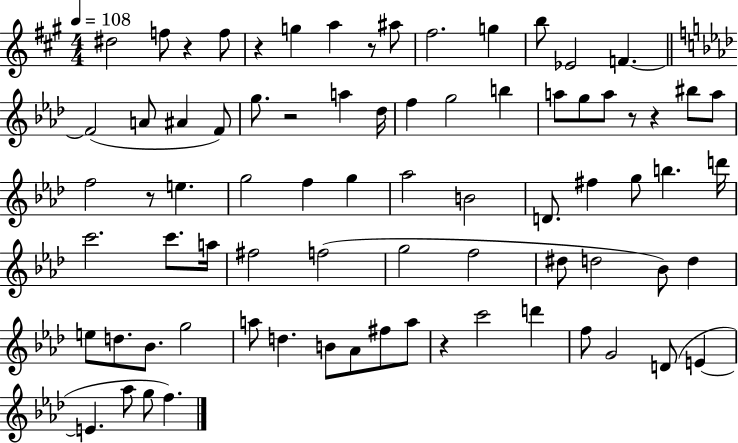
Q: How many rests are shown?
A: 8